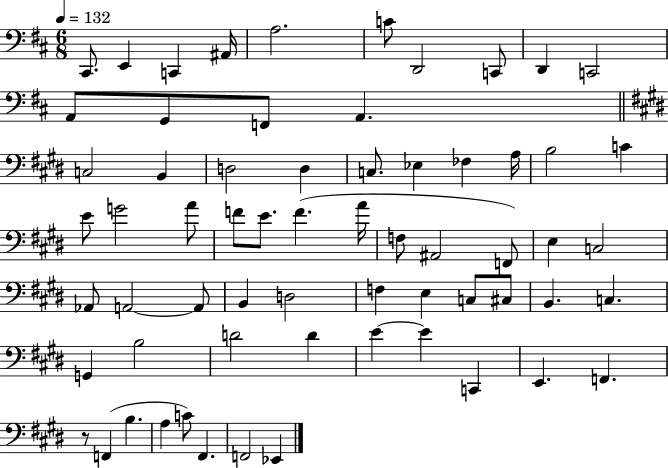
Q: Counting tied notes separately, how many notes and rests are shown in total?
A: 64